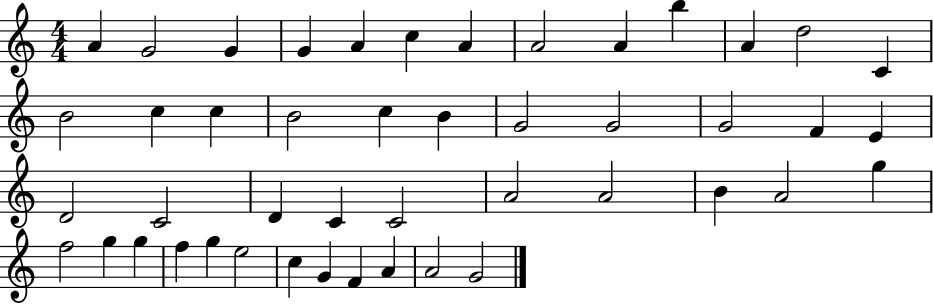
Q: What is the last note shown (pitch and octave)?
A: G4